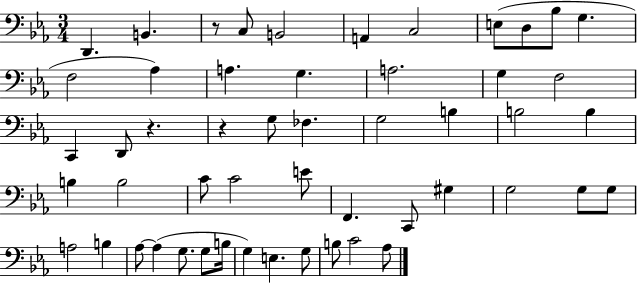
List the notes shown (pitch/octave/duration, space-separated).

D2/q. B2/q. R/e C3/e B2/h A2/q C3/h E3/e D3/e Bb3/e G3/q. F3/h Ab3/q A3/q. G3/q. A3/h. G3/q F3/h C2/q D2/e R/q. R/q G3/e Fb3/q. G3/h B3/q B3/h B3/q B3/q B3/h C4/e C4/h E4/e F2/q. C2/e G#3/q G3/h G3/e G3/e A3/h B3/q Ab3/e Ab3/q G3/e. G3/e B3/s G3/q E3/q. G3/e B3/e C4/h Ab3/e